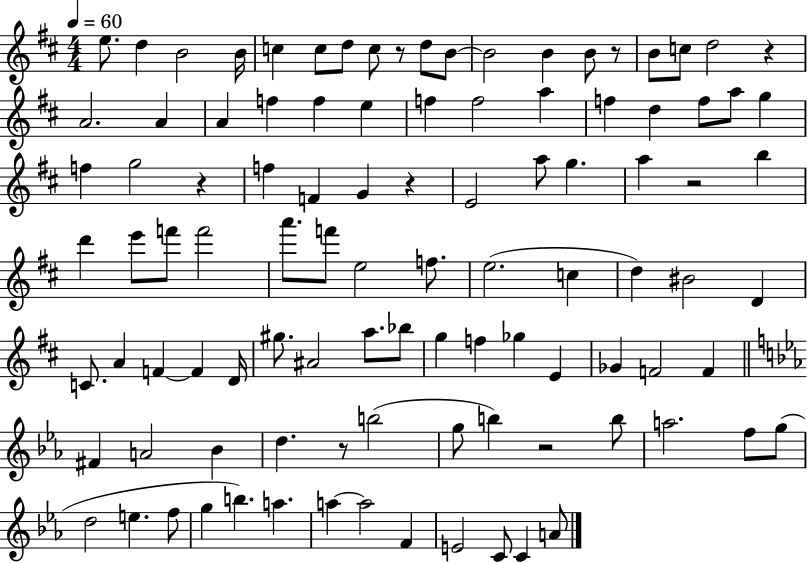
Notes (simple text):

E5/e. D5/q B4/h B4/s C5/q C5/e D5/e C5/e R/e D5/e B4/e B4/h B4/q B4/e R/e B4/e C5/e D5/h R/q A4/h. A4/q A4/q F5/q F5/q E5/q F5/q F5/h A5/q F5/q D5/q F5/e A5/e G5/q F5/q G5/h R/q F5/q F4/q G4/q R/q E4/h A5/e G5/q. A5/q R/h B5/q D6/q E6/e F6/e F6/h A6/e. F6/e E5/h F5/e. E5/h. C5/q D5/q B#4/h D4/q C4/e. A4/q F4/q F4/q D4/s G#5/e. A#4/h A5/e. Bb5/e G5/q F5/q Gb5/q E4/q Gb4/q F4/h F4/q F#4/q A4/h Bb4/q D5/q. R/e B5/h G5/e B5/q R/h B5/e A5/h. F5/e G5/e D5/h E5/q. F5/e G5/q B5/q. A5/q. A5/q A5/h F4/q E4/h C4/e C4/q A4/e